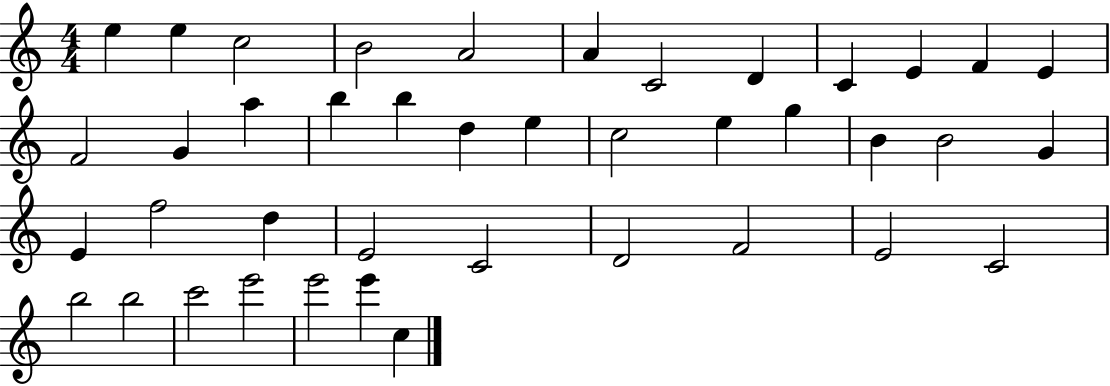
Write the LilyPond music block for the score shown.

{
  \clef treble
  \numericTimeSignature
  \time 4/4
  \key c \major
  e''4 e''4 c''2 | b'2 a'2 | a'4 c'2 d'4 | c'4 e'4 f'4 e'4 | \break f'2 g'4 a''4 | b''4 b''4 d''4 e''4 | c''2 e''4 g''4 | b'4 b'2 g'4 | \break e'4 f''2 d''4 | e'2 c'2 | d'2 f'2 | e'2 c'2 | \break b''2 b''2 | c'''2 e'''2 | e'''2 e'''4 c''4 | \bar "|."
}